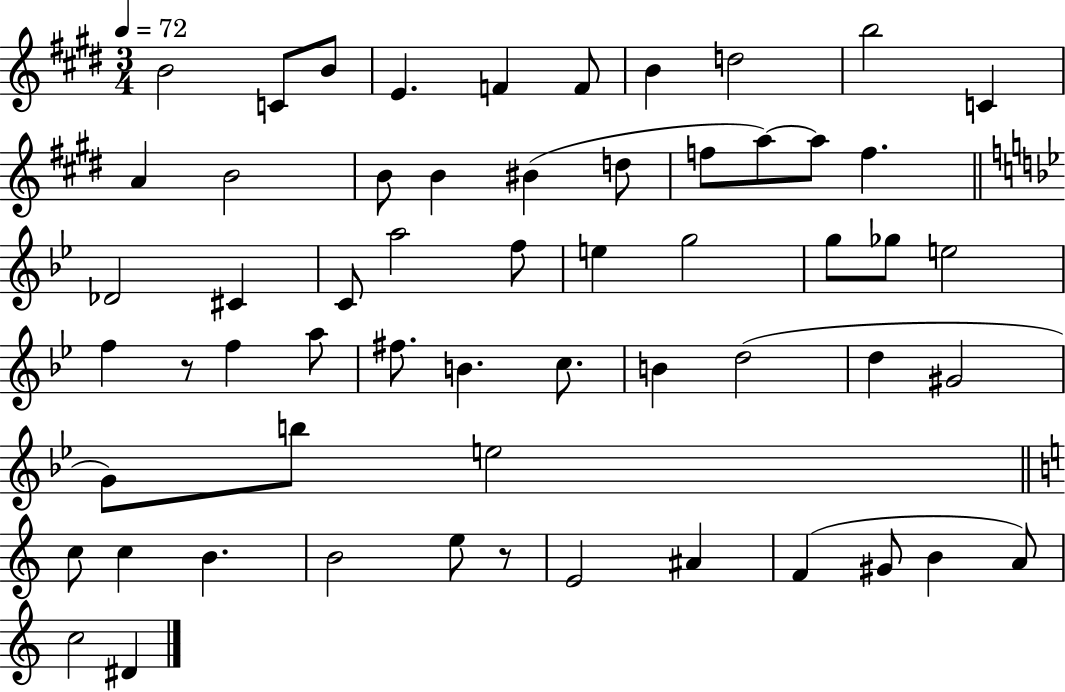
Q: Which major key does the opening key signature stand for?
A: E major